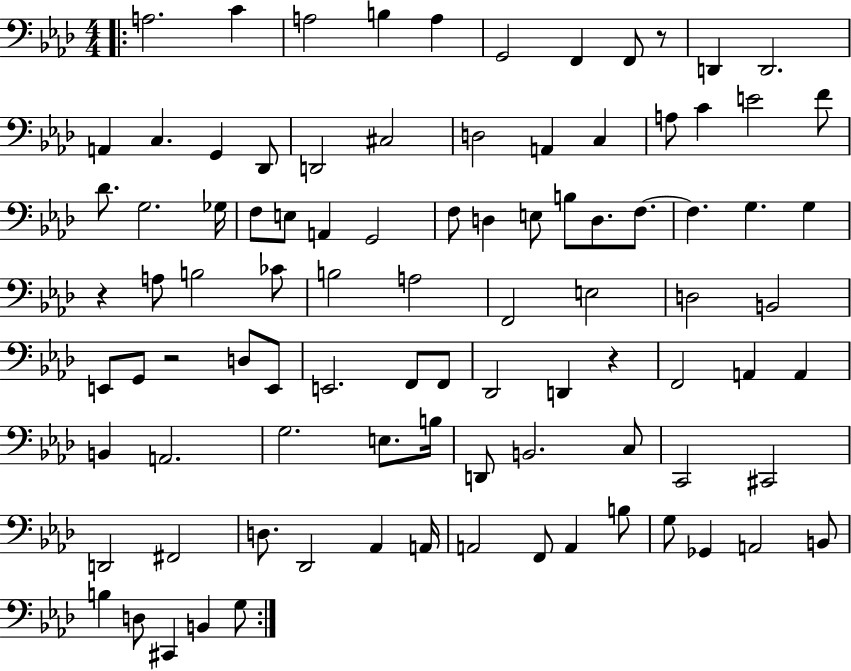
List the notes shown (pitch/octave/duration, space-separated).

A3/h. C4/q A3/h B3/q A3/q G2/h F2/q F2/e R/e D2/q D2/h. A2/q C3/q. G2/q Db2/e D2/h C#3/h D3/h A2/q C3/q A3/e C4/q E4/h F4/e Db4/e. G3/h. Gb3/s F3/e E3/e A2/q G2/h F3/e D3/q E3/e B3/e D3/e. F3/e. F3/q. G3/q. G3/q R/q A3/e B3/h Cb4/e B3/h A3/h F2/h E3/h D3/h B2/h E2/e G2/e R/h D3/e E2/e E2/h. F2/e F2/e Db2/h D2/q R/q F2/h A2/q A2/q B2/q A2/h. G3/h. E3/e. B3/s D2/e B2/h. C3/e C2/h C#2/h D2/h F#2/h D3/e. Db2/h Ab2/q A2/s A2/h F2/e A2/q B3/e G3/e Gb2/q A2/h B2/e B3/q D3/e C#2/q B2/q G3/e